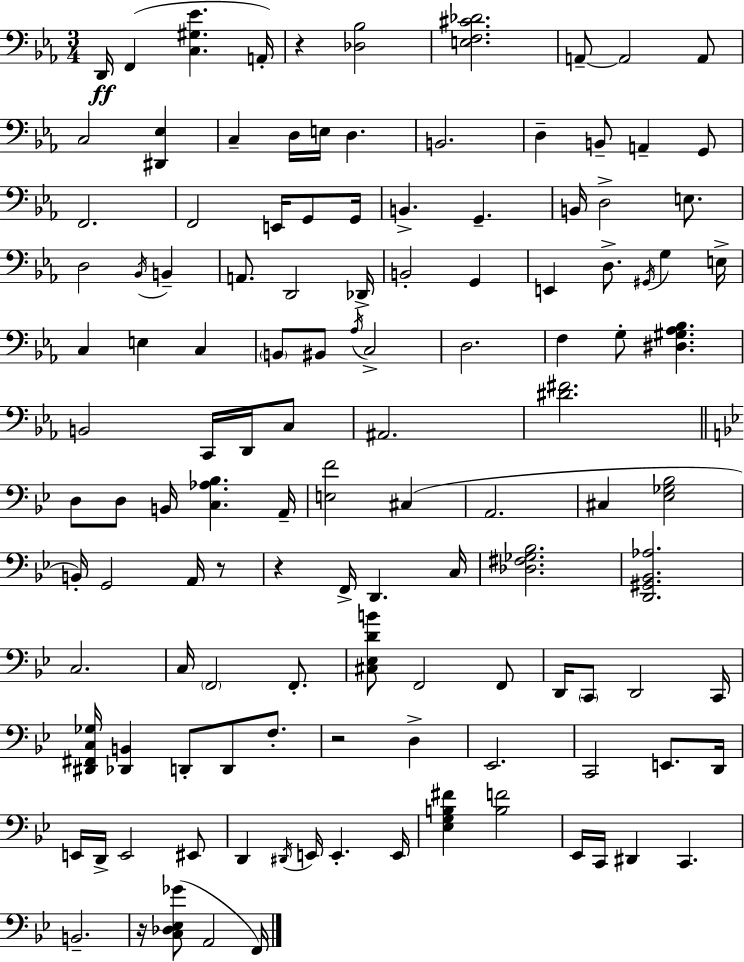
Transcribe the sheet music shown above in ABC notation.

X:1
T:
M:3/4
L:1/8
K:Cm clef=bass
!ff!D,,/2 (F,,2 [C,^G,E]3 .=A,,/2) | z2 [_D,B,]4 | [=E,F,^C_D]6 | !tenuto!=A,,- =A,,4 =A,, |
C,4 [^D,,E,]2 | !tenuto!C,2 D,/2 =E,/2 D,3 | =B,,6 | !tenuto!D,2 !tenuto!=B,, !tenuto!=A,,2 G,, |
F,,6 | F,,4 =E,,/2 G,, G,,/2 | !accent!=B,,3 !tenuto!G,,3 | =B,,/2 !accent!D,4 =E,3/2 |
D,4 {/B,,/2} !tenuto!=B,,2 | =A,,3/2 D,,4 !accent!_D,,/2 | .=B,,4 G,,2 | =E,,2 !accent!D,3/2 {/^G,,/2} =G,2 !accent!=E,/2 |
C,2 =E,2 C,2 | =B,, ^B,, {/A,/2} !accent!C,4 | D,6 | F,2 .G, [^D,^G,A,B,]3 |
=B,,4 C,,/2 D,,/2 C, | ^A,,6 | [^D^F]6 ||
K:Gm clef=bass
D, D, =B,,/2 [C,_A,_B,]3 !tenuto!=A,,/2 | [=E,F]4 (^C,2 | A,,6 | ^C,2 [E,_G,B,]4 |
.=B,,/2) G,,4 A,,/2 z | z2 !accent!F,,/2 D,,3 C,/2 | [_D,^F,_G,B,]6 | [D,,^G,,B,,_A,]6 |
C,6 | C,/2 F,,4 .F,,3/2 | [^C,E,D=B] F,,4 F,, | D,,/2 C,, D,,4 C,,/2 |
[^D,,^F,,C,_G,]/2 [_D,,=B,,]2 .=D,, =D,, .=F,3/2 | z4 !accent!D,2 | E,,6 | C,,4 =E,,3/2 D,,/2 |
=E,,/2 !accent!D,,/2 =E,,4 ^E,, | D,,2 {/^D,,/2} =E,,/2 .=E,,3 =E,,/2 | [E,G,=B,^F]2 [=B,=F]4 | E,,/2 C,,/2 ^D,,2 C,,3 |
!tenuto!=B,,6 | z/2 ([C,_D,E,_G] A,,4 F,,/2) |]